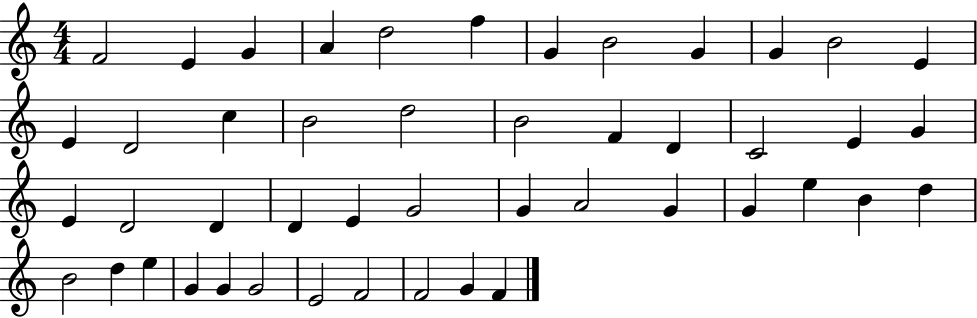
F4/h E4/q G4/q A4/q D5/h F5/q G4/q B4/h G4/q G4/q B4/h E4/q E4/q D4/h C5/q B4/h D5/h B4/h F4/q D4/q C4/h E4/q G4/q E4/q D4/h D4/q D4/q E4/q G4/h G4/q A4/h G4/q G4/q E5/q B4/q D5/q B4/h D5/q E5/q G4/q G4/q G4/h E4/h F4/h F4/h G4/q F4/q